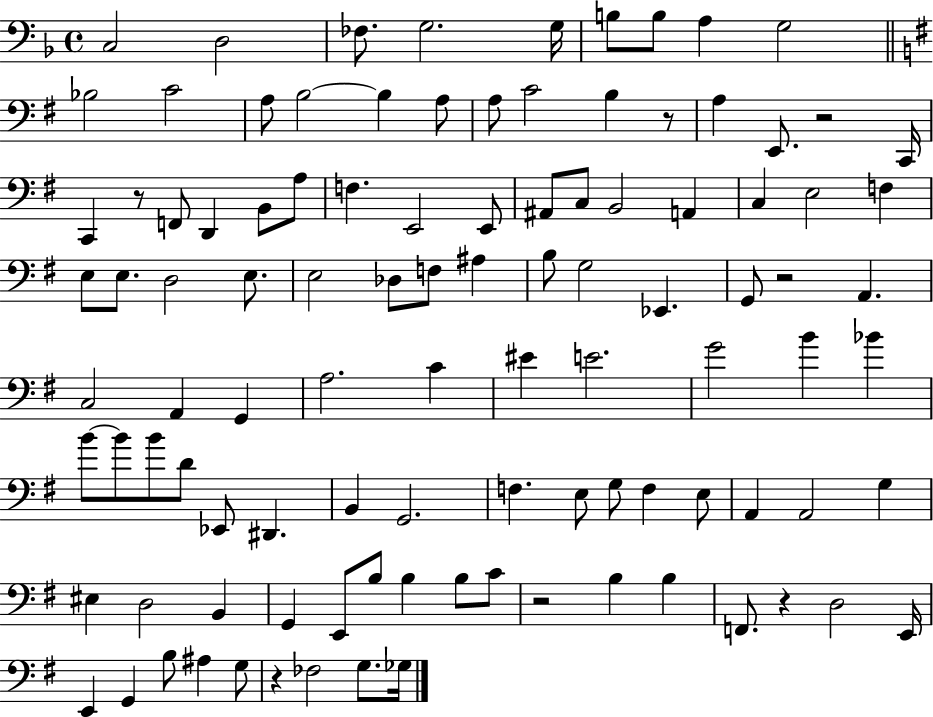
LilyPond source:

{
  \clef bass
  \time 4/4
  \defaultTimeSignature
  \key f \major
  c2 d2 | fes8. g2. g16 | b8 b8 a4 g2 | \bar "||" \break \key g \major bes2 c'2 | a8 b2~ b4 a8 | a8 c'2 b4 r8 | a4 e,8. r2 c,16 | \break c,4 r8 f,8 d,4 b,8 a8 | f4. e,2 e,8 | ais,8 c8 b,2 a,4 | c4 e2 f4 | \break e8 e8. d2 e8. | e2 des8 f8 ais4 | b8 g2 ees,4. | g,8 r2 a,4. | \break c2 a,4 g,4 | a2. c'4 | eis'4 e'2. | g'2 b'4 bes'4 | \break b'8~ b'8 b'8 d'8 ees,8 dis,4. | b,4 g,2. | f4. e8 g8 f4 e8 | a,4 a,2 g4 | \break eis4 d2 b,4 | g,4 e,8 b8 b4 b8 c'8 | r2 b4 b4 | f,8. r4 d2 e,16 | \break e,4 g,4 b8 ais4 g8 | r4 fes2 g8. ges16 | \bar "|."
}